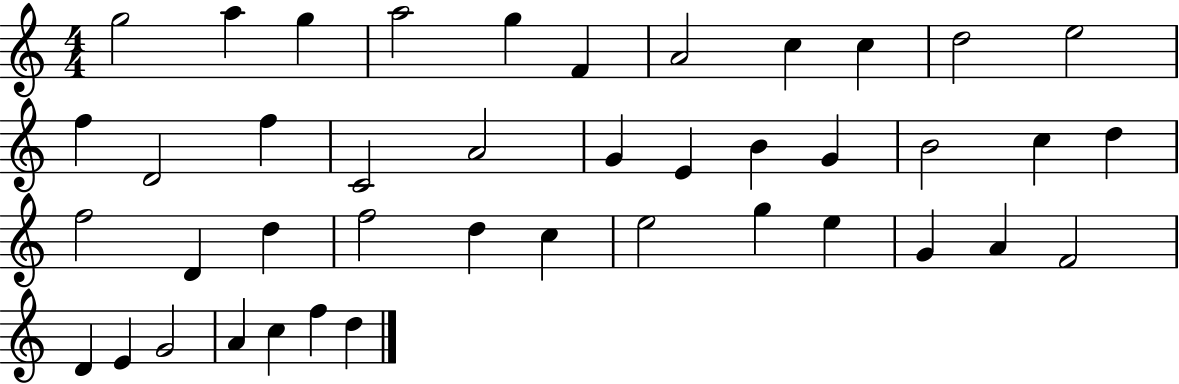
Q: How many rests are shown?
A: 0